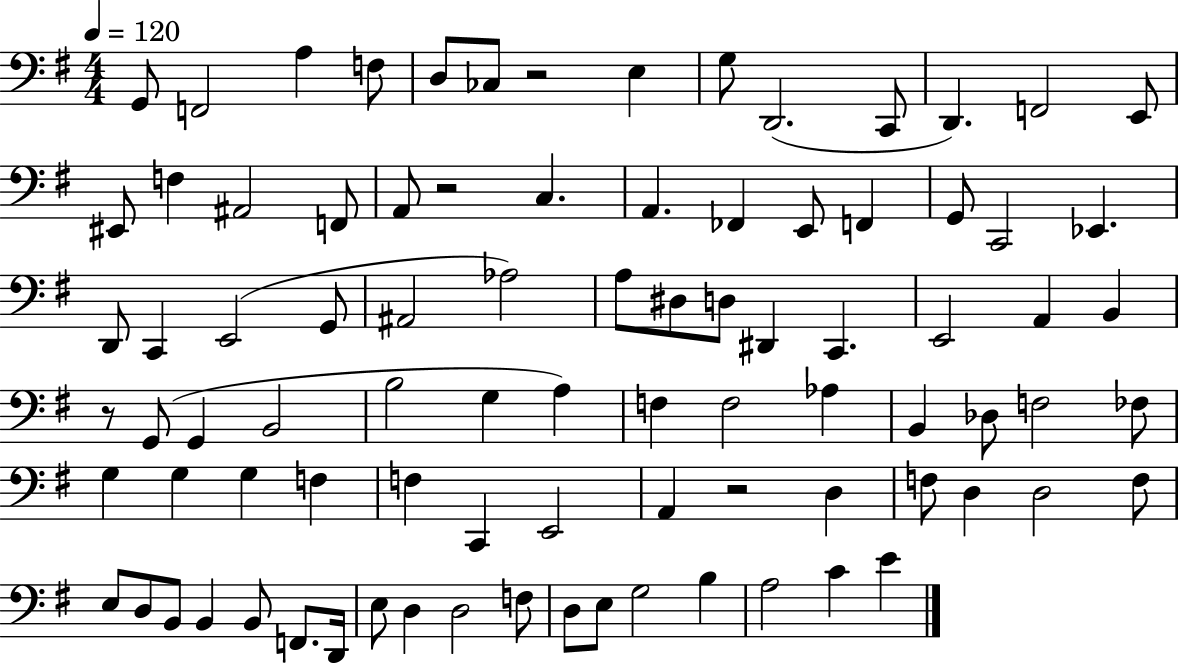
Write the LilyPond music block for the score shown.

{
  \clef bass
  \numericTimeSignature
  \time 4/4
  \key g \major
  \tempo 4 = 120
  g,8 f,2 a4 f8 | d8 ces8 r2 e4 | g8 d,2.( c,8 | d,4.) f,2 e,8 | \break eis,8 f4 ais,2 f,8 | a,8 r2 c4. | a,4. fes,4 e,8 f,4 | g,8 c,2 ees,4. | \break d,8 c,4 e,2( g,8 | ais,2 aes2) | a8 dis8 d8 dis,4 c,4. | e,2 a,4 b,4 | \break r8 g,8( g,4 b,2 | b2 g4 a4) | f4 f2 aes4 | b,4 des8 f2 fes8 | \break g4 g4 g4 f4 | f4 c,4 e,2 | a,4 r2 d4 | f8 d4 d2 f8 | \break e8 d8 b,8 b,4 b,8 f,8. d,16 | e8 d4 d2 f8 | d8 e8 g2 b4 | a2 c'4 e'4 | \break \bar "|."
}